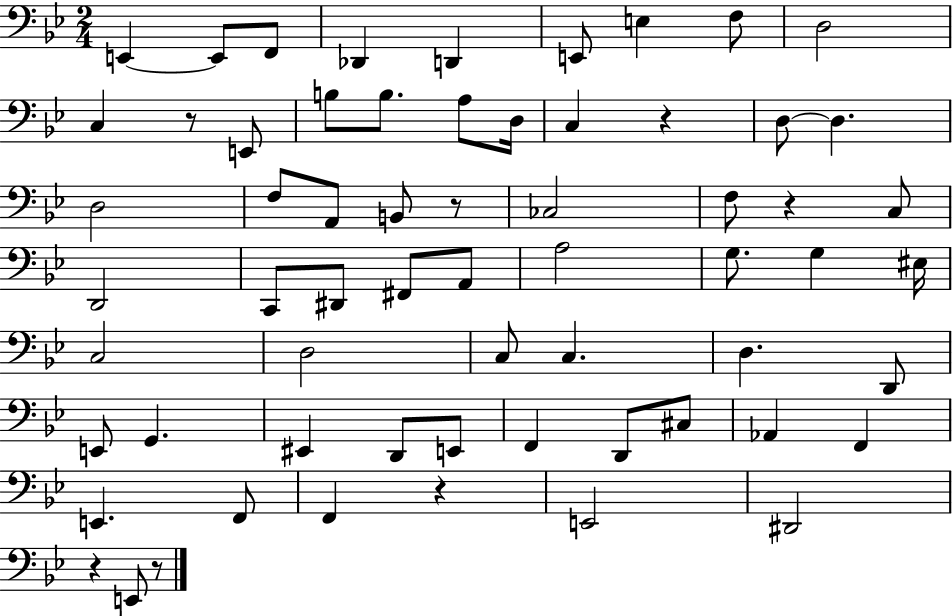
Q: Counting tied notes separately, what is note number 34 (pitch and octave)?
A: E#3